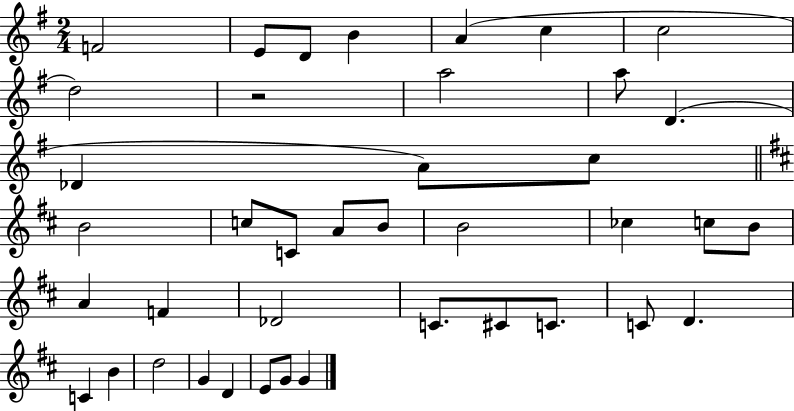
F4/h E4/e D4/e B4/q A4/q C5/q C5/h D5/h R/h A5/h A5/e D4/q. Db4/q A4/e C5/e B4/h C5/e C4/e A4/e B4/e B4/h Cb5/q C5/e B4/e A4/q F4/q Db4/h C4/e. C#4/e C4/e. C4/e D4/q. C4/q B4/q D5/h G4/q D4/q E4/e G4/e G4/q